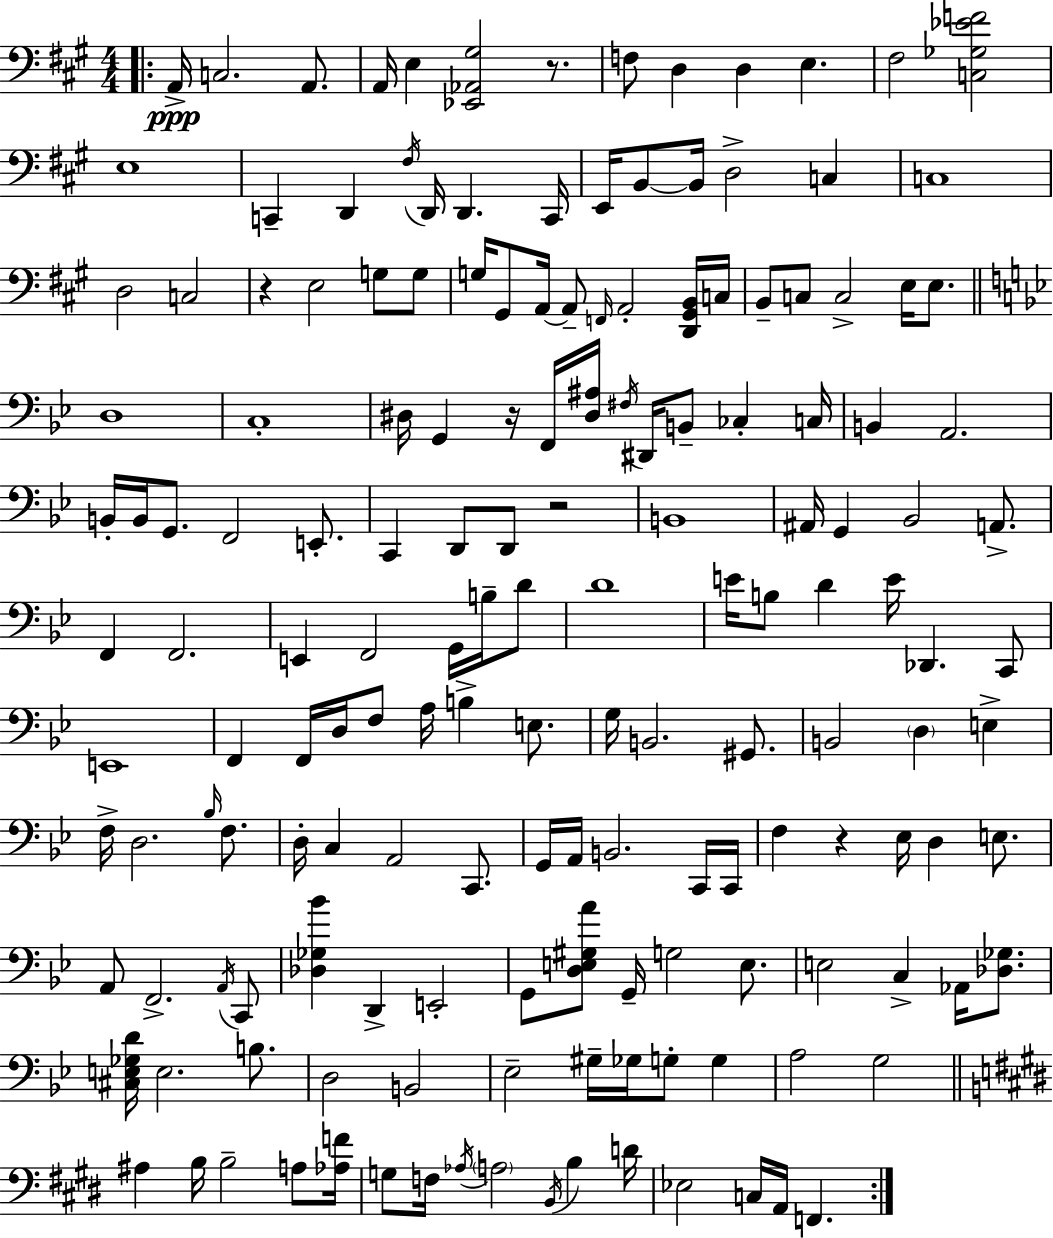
{
  \clef bass
  \numericTimeSignature
  \time 4/4
  \key a \major
  \repeat volta 2 { \bar ".|:" a,16->\ppp c2. a,8. | a,16 e4 <ees, aes, gis>2 r8. | f8 d4 d4 e4. | fis2 <c ges ees' f'>2 | \break e1 | c,4-- d,4 \acciaccatura { fis16 } d,16 d,4. c,16 | e,16 b,8~ b,16 d2-> c4 | c1 | \break d2 c2 | r4 e2 g8 g8 | g16 gis,8 a,16~ a,8-- \grace { f,16 } a,2-. <d, gis, b,>16 c16 | b,8-- c8 c2-> e16 e8. | \break \bar "||" \break \key g \minor d1 | c1-. | dis16 g,4 r16 f,16 <dis ais>16 \acciaccatura { fis16 } dis,16 b,8-- ces4-. c16 | b,4 a,2. | \break b,16-. b,16 g,8. f,2 e,8.-. | c,4 d,8 d,8 r2 | b,1 | ais,16 g,4 bes,2 a,8.-> | \break f,4 f,2. | e,4 f,2 g,16 b16-- d'8 | d'1 | e'16 b8 d'4 e'16 des,4. c,8 | \break e,1 | f,4 f,16 d16 f8 a16 b4-> e8. | g16 b,2. gis,8. | b,2 \parenthesize d4 e4-> | \break f16-> d2. \grace { bes16 } f8. | d16-. c4 a,2 c,8. | g,16 a,16 b,2. c,16 c,16 | f4 r4 ees16 d4 e8. | \break a,8 f,2.-> \acciaccatura { a,16 } c,8 | <des ges bes'>4 d,4-> e,2-. | g,8 <d e gis a'>8 g,16-- g2 e8. | e2 c4-> aes,16 <des ges>8. | \break <cis e ges d'>16 e2. b8. | d2 b,2 | ees2-- gis16-- ges16 g8-. g4 | a2 g2 | \break \bar "||" \break \key e \major ais4 b16 b2-- a8 <aes f'>16 | g8 f16 \acciaccatura { aes16 } \parenthesize a2 \acciaccatura { b,16 } b4 d'16 | ees2 c16 a,16 f,4. | }
}